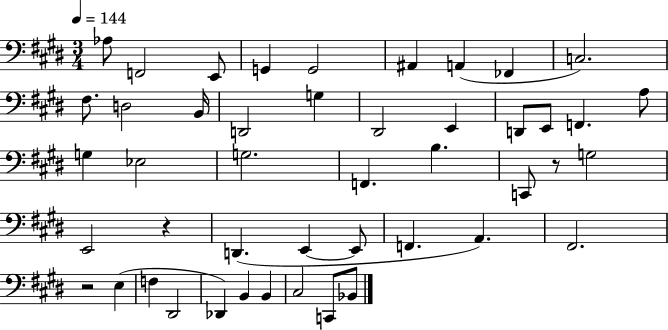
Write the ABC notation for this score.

X:1
T:
M:3/4
L:1/8
Q:1/4=144
K:E clef=bass
_A, =F,,4 E,, | =G,,2 =G,,4 | ^A,,2 (=A,,2 _F,,2 | =C,6) |
F,3/2 =D,4 B,,/2 | =D,,4 =G,2 | D,,4 E,,2 | =D,, E,, =F,,3 A, |
=G,2 _E,4 | =G,6 | =F,,3 B,3 | =C,, z =G,4 |
E,,4 z2 | (=D,,3 E,,2- E,, | =F,,3 A,,3) | F,,6 |
z4 (E,2 | =F,2 D,,4 | _D,,2) B,,2 B,,2 | C,4 =C,, _B,, |]